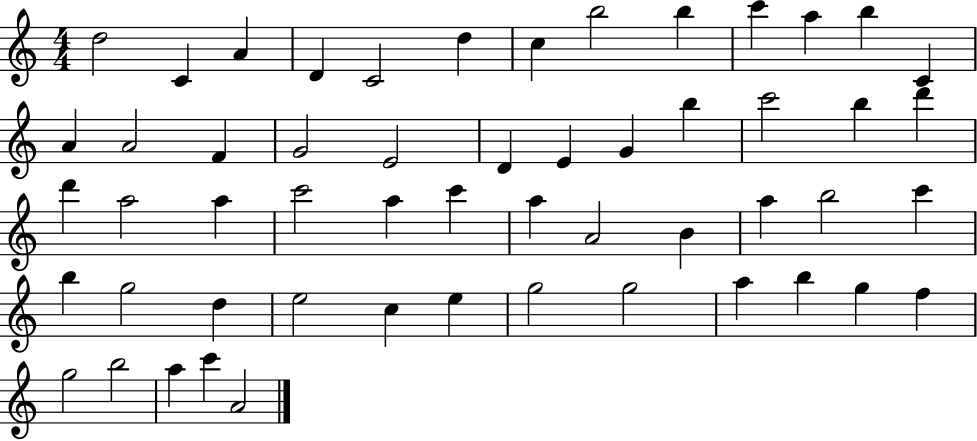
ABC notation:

X:1
T:
M:4/4
L:1/8
K:C
d4 C2 A2 | D2 C4 d2 | c2 b4 b2 | c'2 a2 b2 C2 |
A2 A4 F2 | G4 E4 | D2 E2 G2 b2 | c'4 b2 d'2 |
d'2 a4 a2 | c'4 a2 c'2 | a2 A4 B2 | a2 b4 c'2 |
b2 g4 d2 | e4 c2 e2 | g4 g4 | a2 b2 g2 f2 |
g4 b4 | a2 c'2 A4 |]